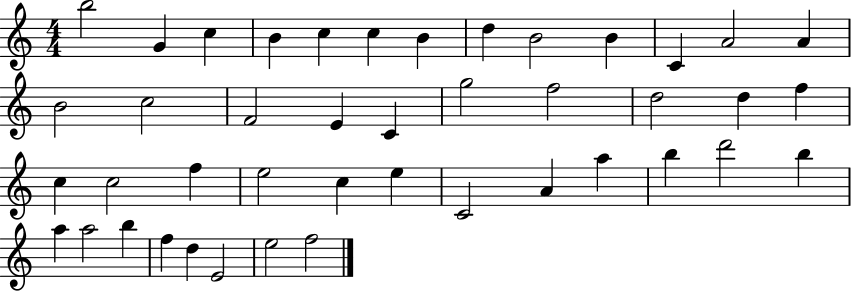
X:1
T:
M:4/4
L:1/8
K:C
b4 G2 c2 | B2 c2 c2 B2 | d2 B4 B2 | C2 A4 A2 |
B4 c4 | F4 E2 C2 | g4 f4 | d4 d2 f2 |
c2 c4 f2 | e4 c2 e2 | C4 A2 a2 | b2 d'4 b2 |
a2 a4 b2 | f2 d2 E4 | e4 f4 |]